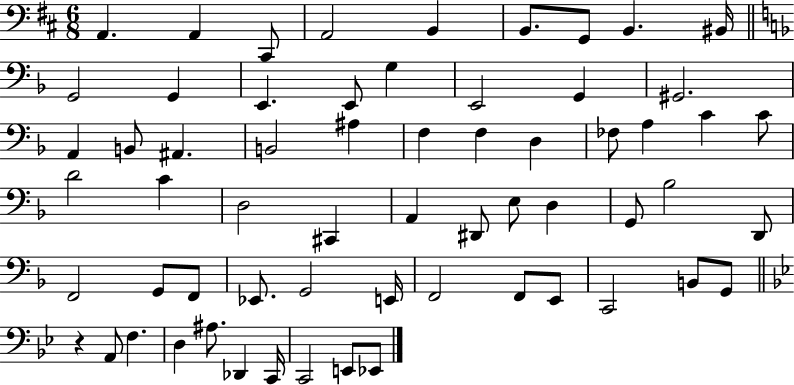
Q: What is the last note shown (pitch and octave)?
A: Eb2